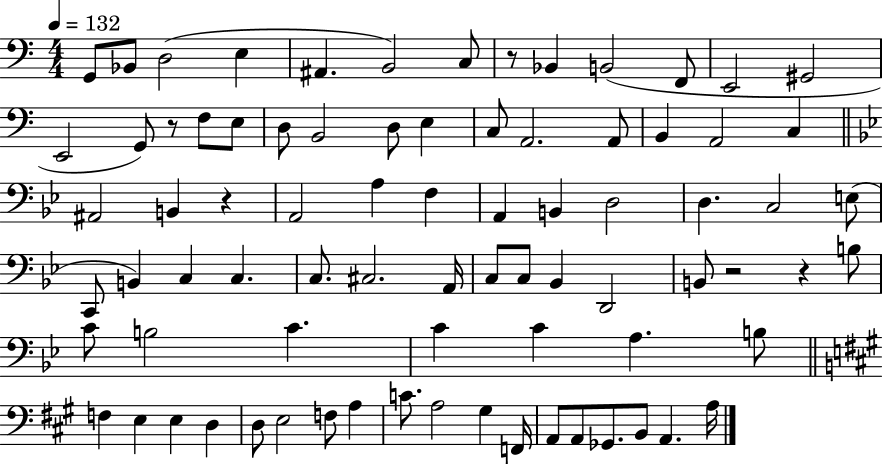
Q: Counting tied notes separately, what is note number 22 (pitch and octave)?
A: A2